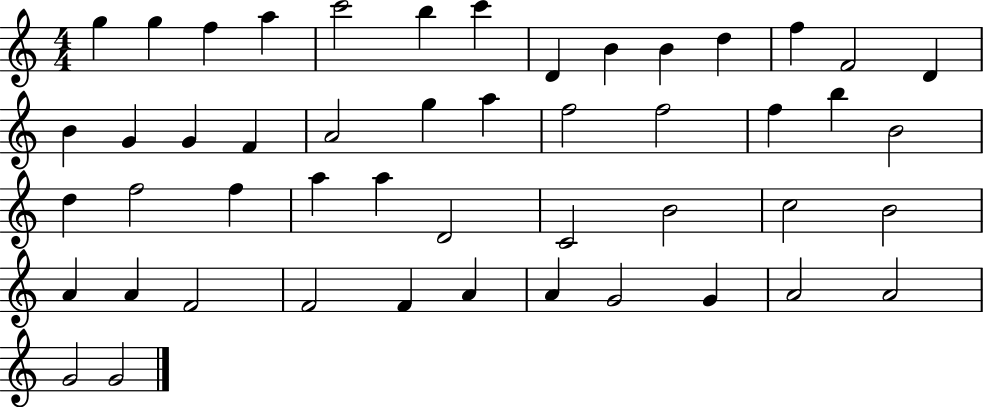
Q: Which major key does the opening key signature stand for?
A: C major